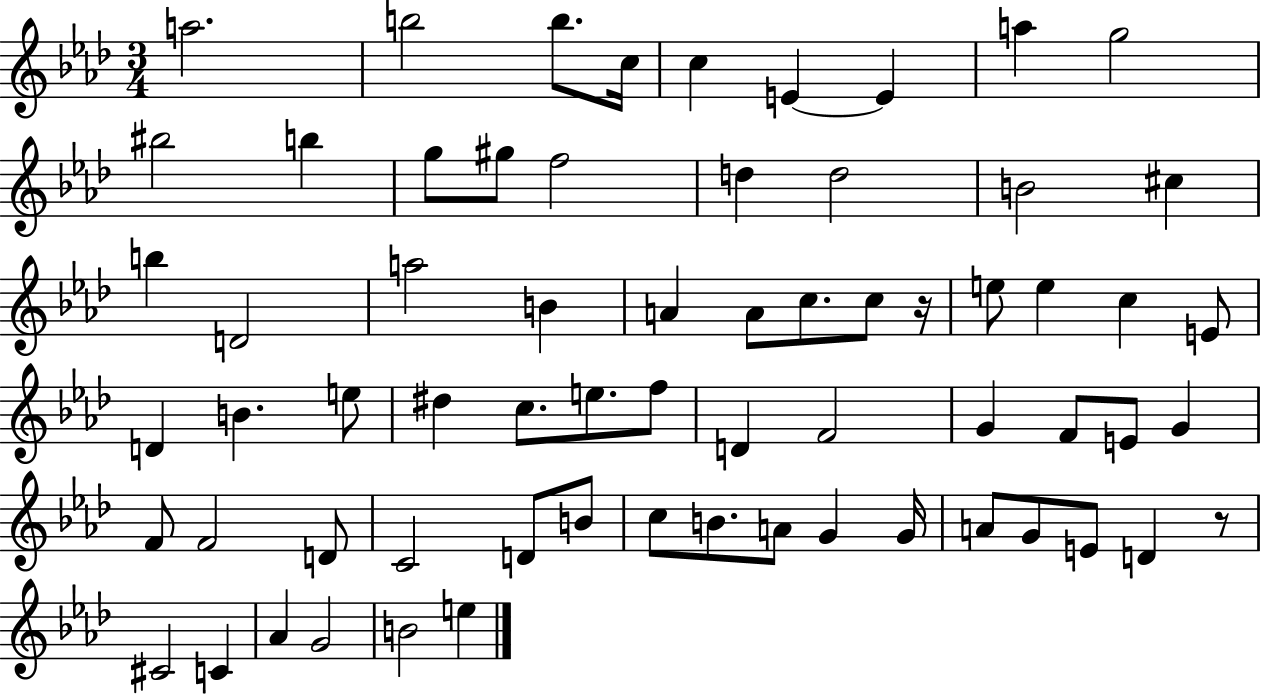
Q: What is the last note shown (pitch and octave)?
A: E5